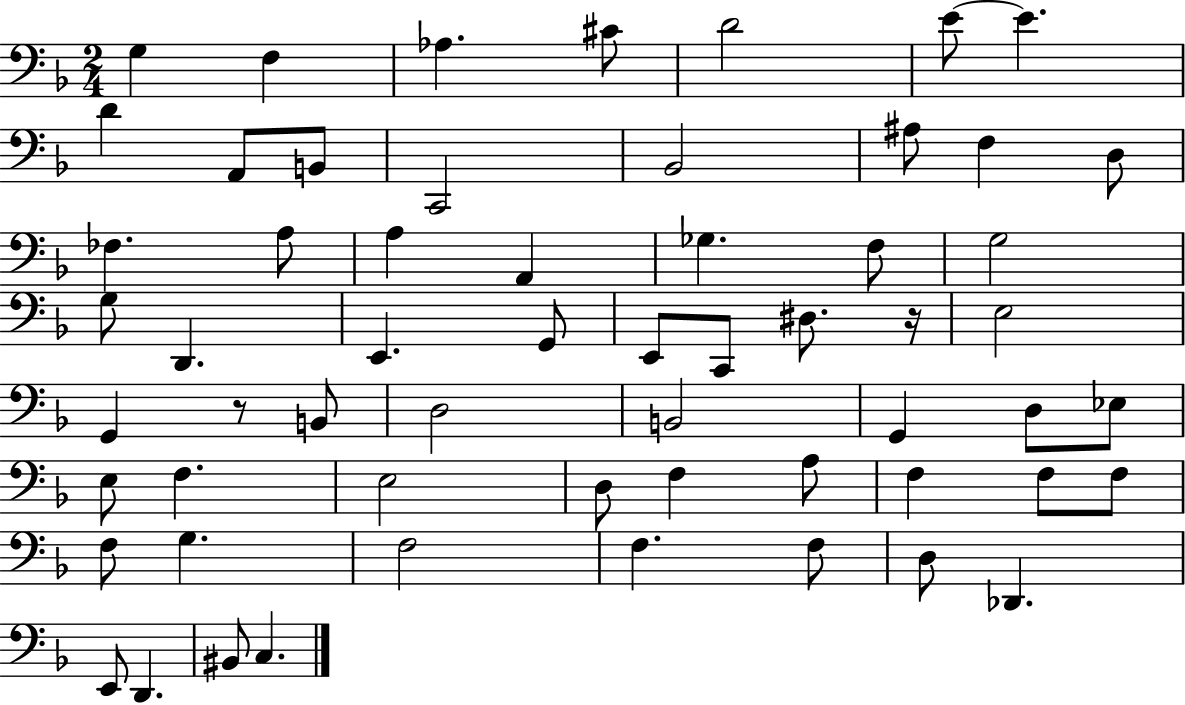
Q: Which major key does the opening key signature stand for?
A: F major